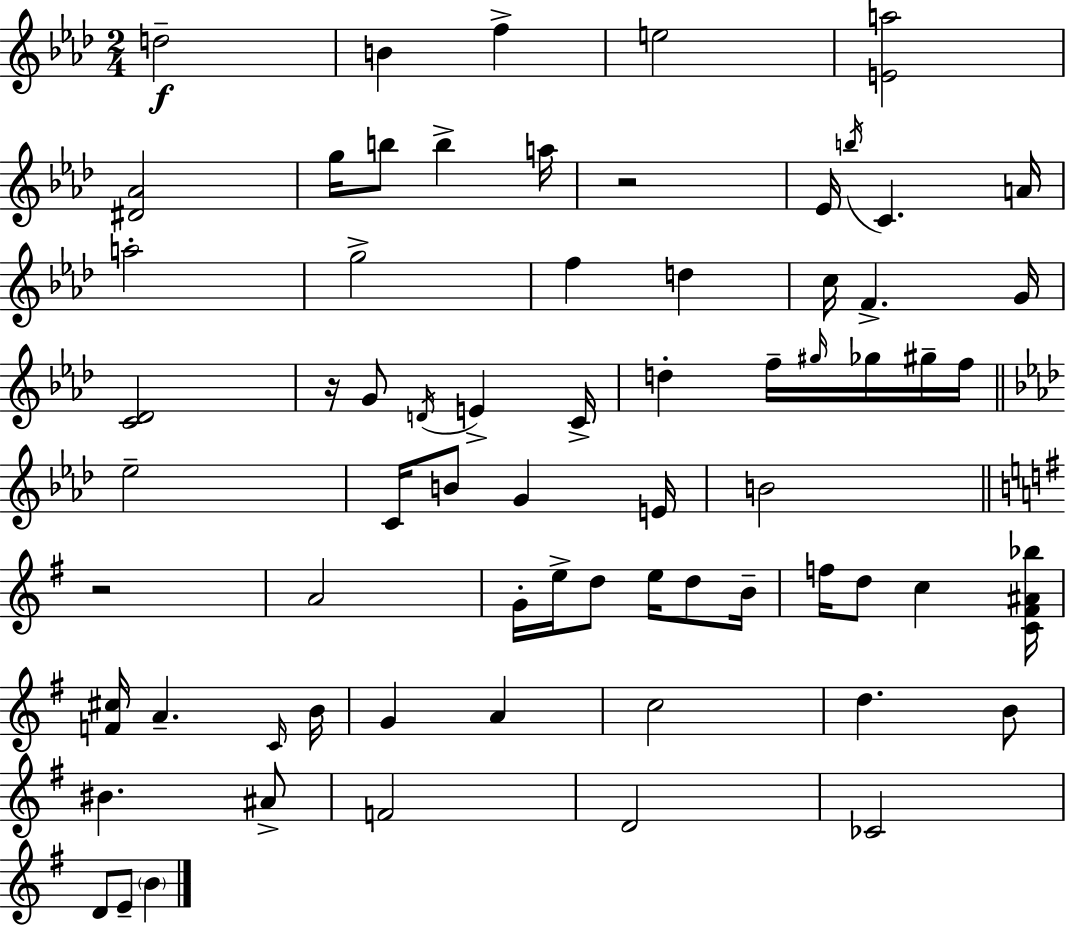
D5/h B4/q F5/q E5/h [E4,A5]/h [D#4,Ab4]/h G5/s B5/e B5/q A5/s R/h Eb4/s {B5/s} C4/q. A4/s A5/h G5/h F5/q D5/q C5/s F4/q. G4/s [C4,Db4]/h R/s G4/e {D4/s} E4/q C4/s D5/q F5/s {G#5/s} Gb5/s G#5/s F5/s Eb5/h C4/s B4/e G4/q E4/s B4/h R/h A4/h G4/s E5/s D5/e E5/s D5/e B4/s F5/s D5/e C5/q [C4,F#4,A#4,Bb5]/s [F4,C#5]/s A4/q. {C4/s} B4/s G4/q A4/q C5/h D5/q. B4/e B#4/q. A#4/e F4/h D4/h Cb4/h D4/e E4/e B4/q